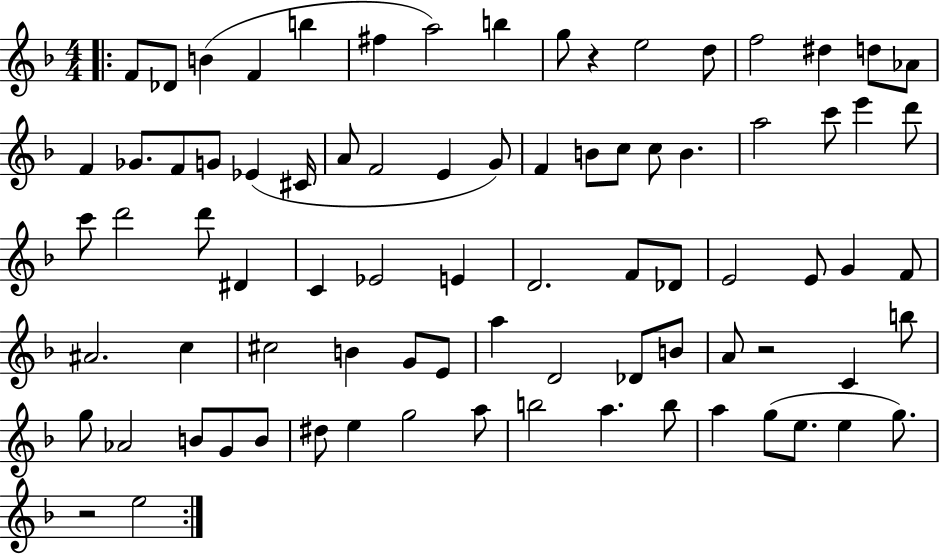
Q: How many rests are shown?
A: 3